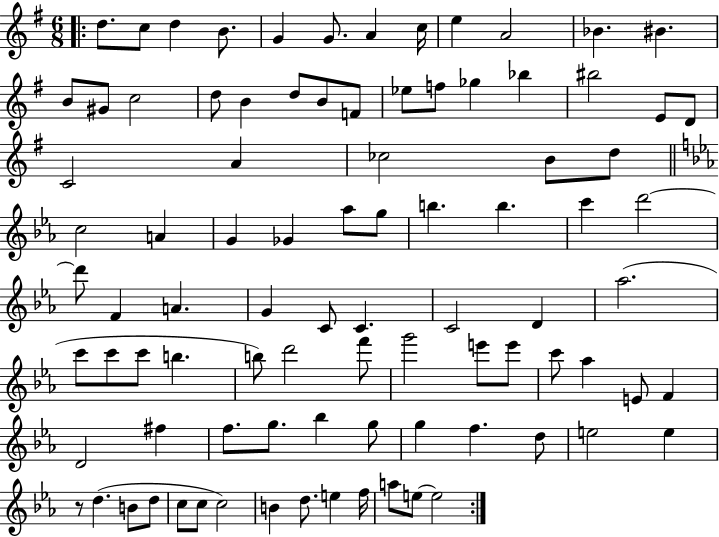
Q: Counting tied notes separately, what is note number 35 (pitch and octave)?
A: G4